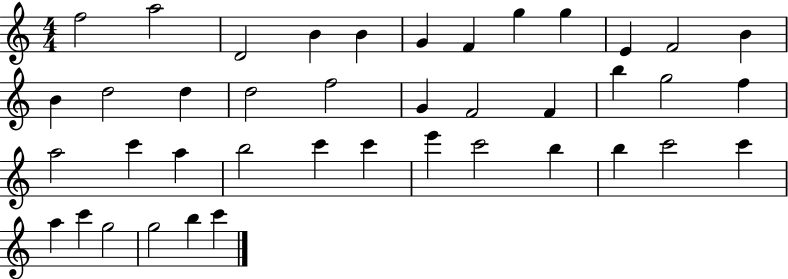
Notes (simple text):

F5/h A5/h D4/h B4/q B4/q G4/q F4/q G5/q G5/q E4/q F4/h B4/q B4/q D5/h D5/q D5/h F5/h G4/q F4/h F4/q B5/q G5/h F5/q A5/h C6/q A5/q B5/h C6/q C6/q E6/q C6/h B5/q B5/q C6/h C6/q A5/q C6/q G5/h G5/h B5/q C6/q